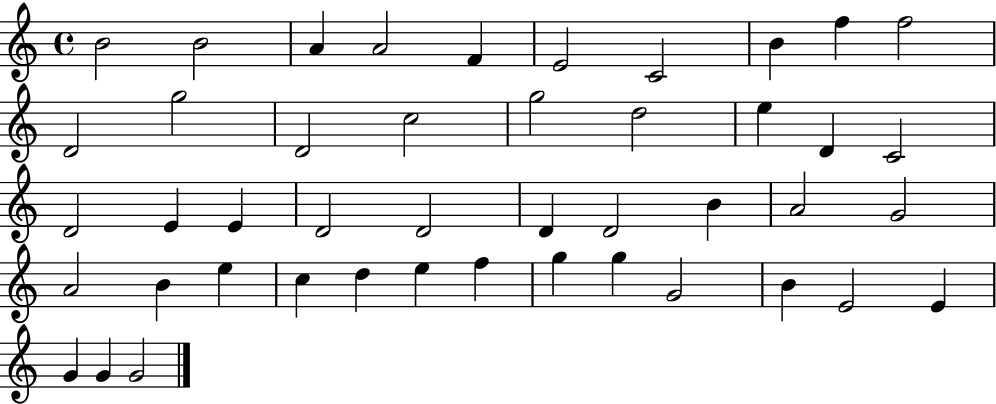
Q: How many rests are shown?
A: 0